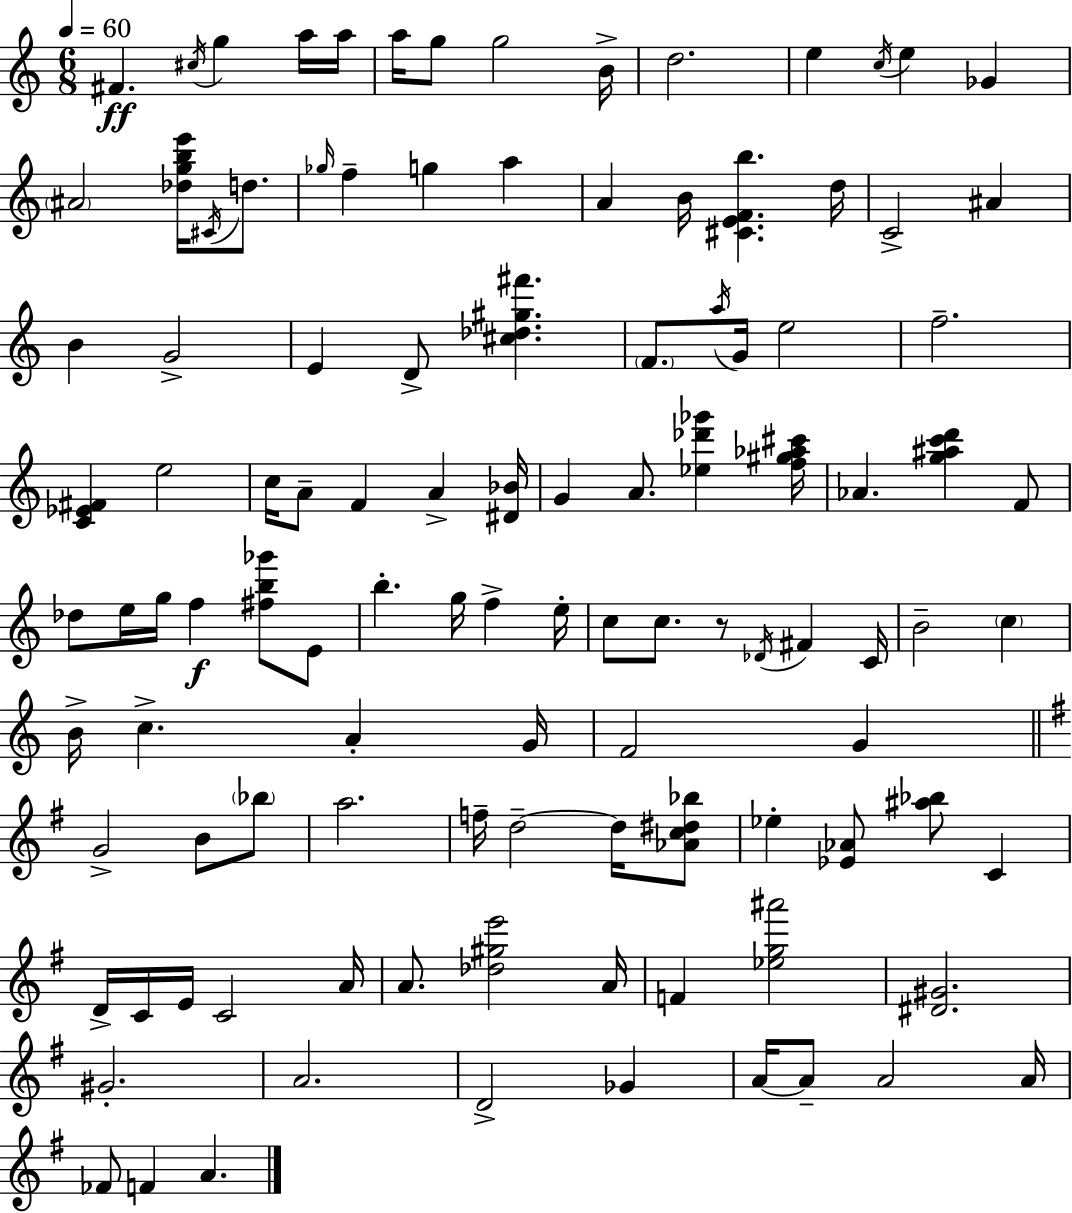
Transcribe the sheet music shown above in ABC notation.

X:1
T:
M:6/8
L:1/8
Q:1/4=60
K:C
!ff!^F3 {/^c/2} g2 a/2 a/2 | a/2 g g4 !accent!B/2 | d6 | e2 {/c/2} e2 _G2 |
^A4 [_dgbe']/2 {/^C/2} =d3/2 | {_g/2} !tenuto!f2 =g2 a2 | A2 B/2 [^CEFb]3 d/2 | !accent!C4 ^A2 |
B2 !accent!G4 | E2 !accent!D [^c_d^g^f']3 | F3/2 {/a/2} G/2 e4 | !tenuto!f6 |
[C_E^F]2 =e4 | c/2 !tenuto!A F2 !accent!A2 [^D_B]/2 | G2 A3/2 [_e_d'_g']2 [f^g_a^c']/2 | _A3 [g^ac'd']2 F |
_d e/2 g/2 !f!f2 [^fb_g'] E | .b3 g/2 !accent!f2 .e/2 | c c3/2 z {/_D/2} ^F2 C/2 | !tenuto!B4 c2 |
!accent!B/2 !accent!c3 .A2 G/2 | F4 G2 ||
K:G
!accent!G4 B _b | a6 | !tenuto!=f/2 !tenuto!d4- d/2 [_Ac^d_b] | ._e2 [_E_A] [^a_b] C2 |
!accent!D/2 C/2 E/2 C4 A/2 | A3/2 [_d^ge']4 A/2 | =F2 [_eg^a']4 | [^D^G]6 |
.^G6 | A6 | !accent!D4 _G2 | A/2- !tenuto!A A4 A/2 |
_F =F2 A3 |]